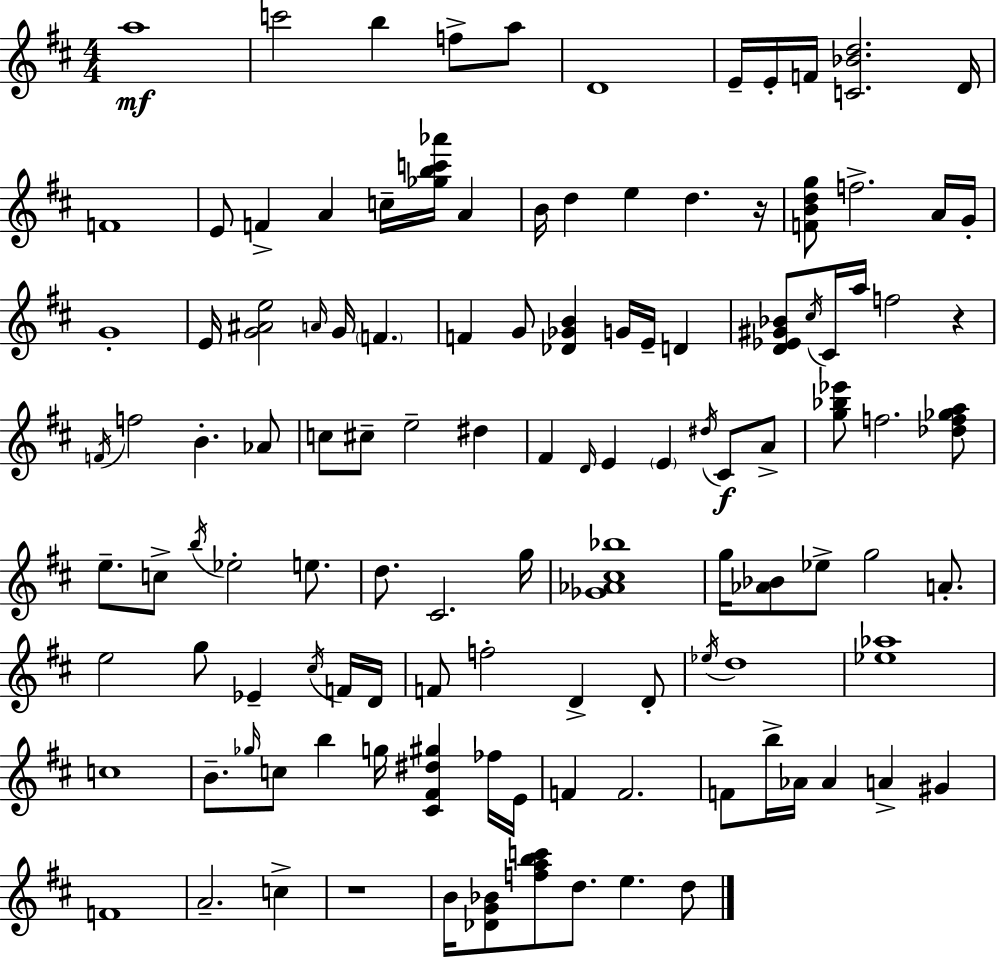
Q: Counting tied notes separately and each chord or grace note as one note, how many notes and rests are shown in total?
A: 117